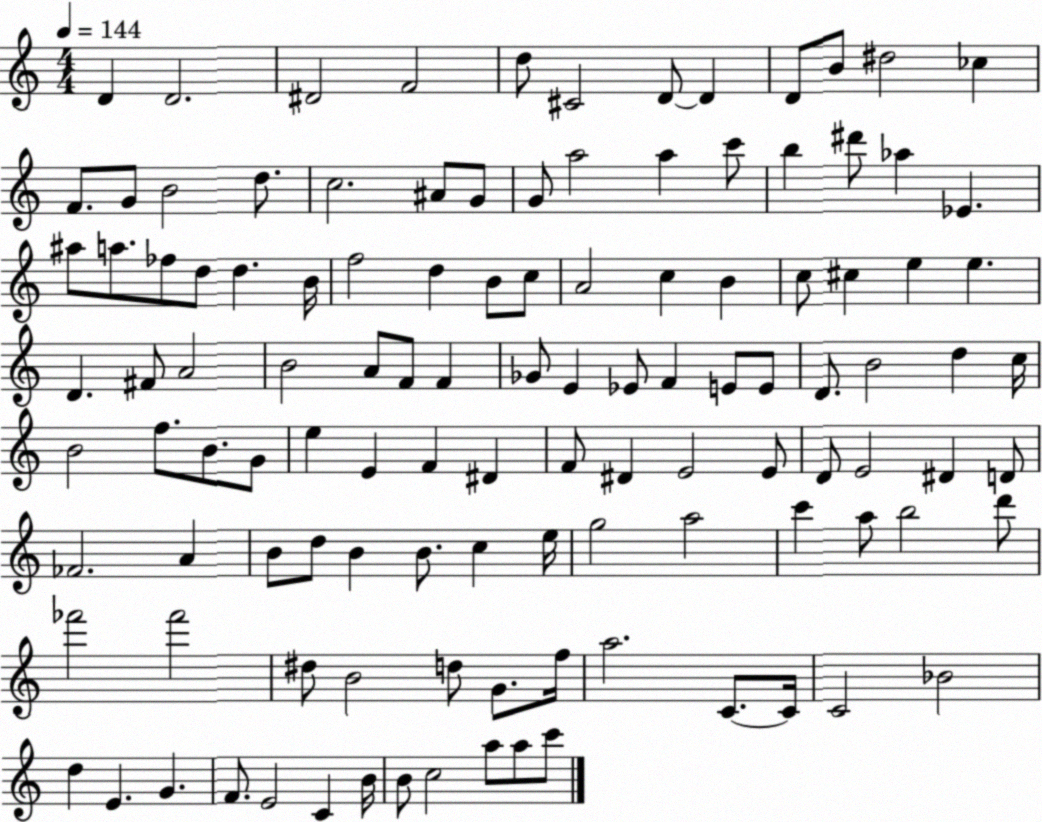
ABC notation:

X:1
T:
M:4/4
L:1/8
Q:1/4=144
K:C
D2 D6 | ^D4 F4 | d ^C4 D- D2 | D B ^d4 _c2 |
F3/2 G B4 d3/2 | c6 ^A G | G a4 a2 c' | b2 ^d' _a2 _E3 |
^a =a3/2 _f d d3 B/2 | f4 d2 B c | A4 c2 B2 | c ^c2 e2 e3 |
D3 ^F A4 | B4 A F F2 | _G E2 _E F2 =E =E | D3/2 B4 d2 c/2 |
B4 f3/2 B3/2 G | e2 E2 F2 ^D2 | F ^D2 E4 E | D E4 ^D2 =D |
_F6 A2 | B d B2 B3/2 c2 e/2 | g4 a4 | c'2 a b4 d' |
_f'4 _f'4 | ^d B4 =d G3/2 f/2 | a6 C3/2- C/2 | C4 _B4 |
d2 E3 G3 | F3/2 E4 C2 B/2 | B c4 a a c' |]